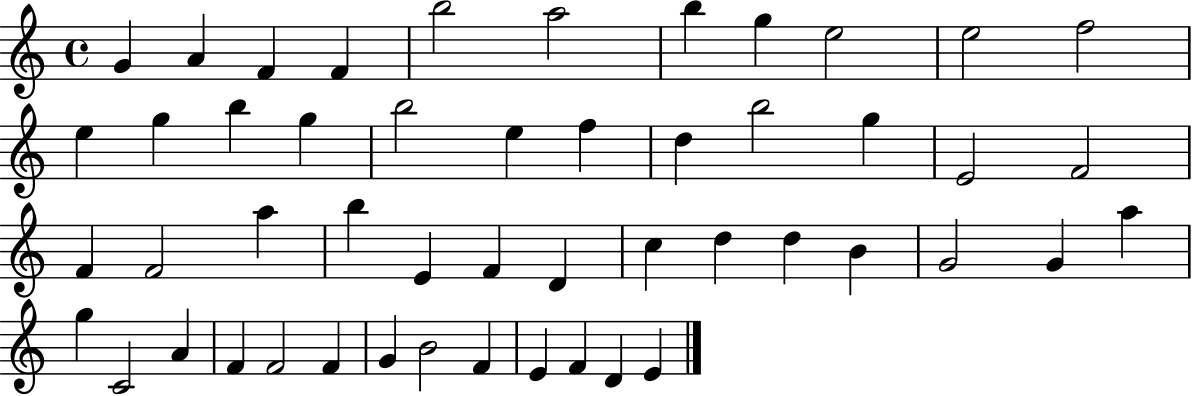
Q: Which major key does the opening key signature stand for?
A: C major